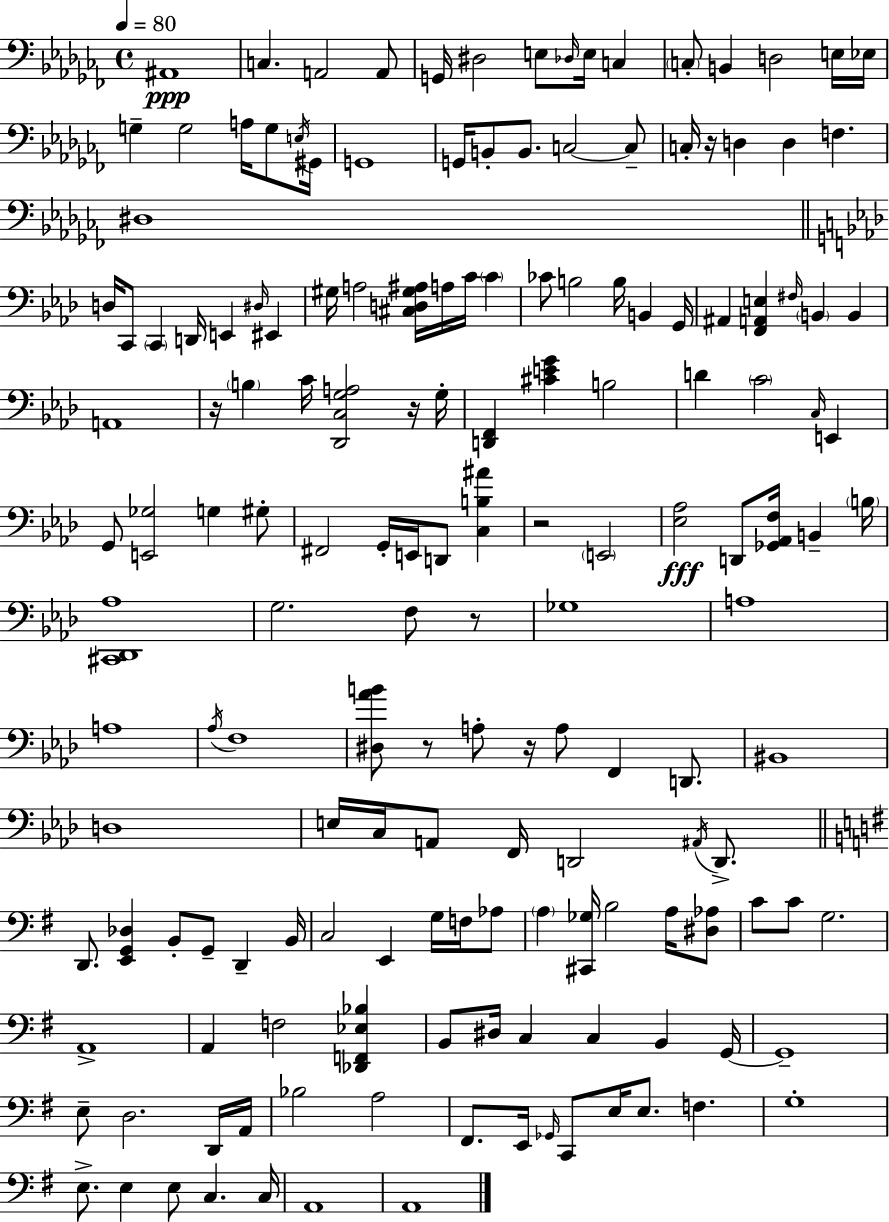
{
  \clef bass
  \time 4/4
  \defaultTimeSignature
  \key aes \minor
  \tempo 4 = 80
  ais,1\ppp | c4. a,2 a,8 | g,16 dis2 e8 \grace { des16 } e16 c4 | \parenthesize c8-. b,4 d2 e16 ees16 | \break g4-- g2 a16 g8 \acciaccatura { e16 } gis,16 | g,1 | g,16 b,8-. b,8. c2~ c8-- | c16-. r16 d4 d4 f4. | \break dis1 | \bar "||" \break \key f \minor d16 c,8 \parenthesize c,4 d,16 e,4 \grace { dis16 } eis,4 | gis16 a2 <cis d gis ais>16 a16 c'16 \parenthesize c'4 | ces'8 b2 b16 b,4 g,16 | ais,4 <f, a, e>4 \grace { fis16 } \parenthesize b,4 b,4 | \break a,1 | r16 \parenthesize b4 c'16 <des, c g a>2 r16 g16-. | <d, f,>4 <cis' e' g'>4 b2 | d'4 \parenthesize c'2 \grace { c16 } e,4 | \break g,8 <e, ges>2 g4 gis8-. | fis,2 g,16-. e,16 d,8 <c b ais'>4 | r2 \parenthesize e,2 | <ees aes>2\fff d,8 <ges, aes, f>16 b,4-- \parenthesize b16 | \break <cis, des, aes>1 | g2. f8 r8 | ges1 | a1 | \break a1 | \acciaccatura { aes16 } f1 | <dis aes' b'>8 r8 a8-. r16 a8 f,4 d,8. | bis,1 | \break d1 | e16 c16 a,8 f,16 d,2 \acciaccatura { ais,16 } d,8.-> | \bar "||" \break \key g \major d,8. <e, g, des>4 b,8-. g,8-- d,4-- b,16 | c2 e,4 g16 f16 aes8 | \parenthesize a4 <cis, ges>16 b2 a16 <dis aes>8 | c'8 c'8 g2. | \break a,1-> | a,4 f2 <des, f, ees bes>4 | b,8 dis16 c4 c4 b,4 g,16~ | g,1-- | \break e8-- d2. d,16 a,16 | bes2 a2 | fis,8. e,16 \grace { ges,16 } c,8 e16 e8. f4. | g1-. | \break e8.-> e4 e8 c4. c16 | a,1 | a,1 | \bar "|."
}